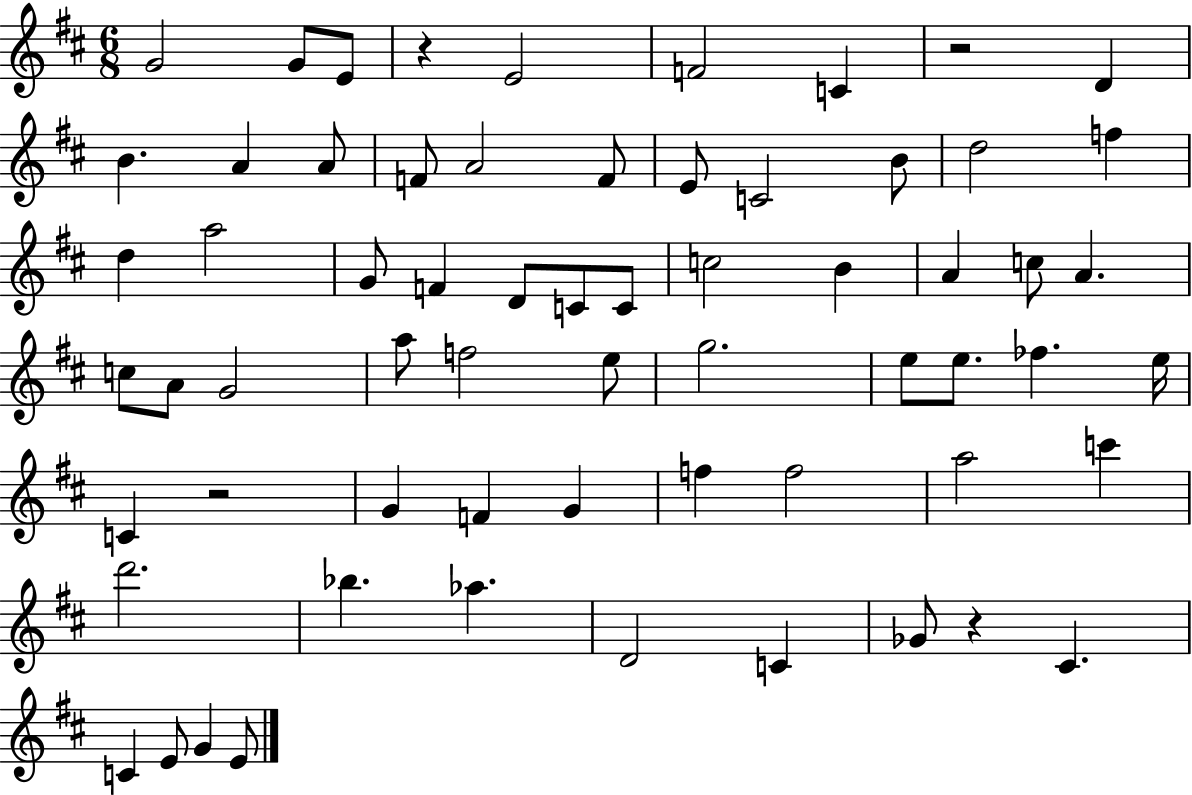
G4/h G4/e E4/e R/q E4/h F4/h C4/q R/h D4/q B4/q. A4/q A4/e F4/e A4/h F4/e E4/e C4/h B4/e D5/h F5/q D5/q A5/h G4/e F4/q D4/e C4/e C4/e C5/h B4/q A4/q C5/e A4/q. C5/e A4/e G4/h A5/e F5/h E5/e G5/h. E5/e E5/e. Fb5/q. E5/s C4/q R/h G4/q F4/q G4/q F5/q F5/h A5/h C6/q D6/h. Bb5/q. Ab5/q. D4/h C4/q Gb4/e R/q C#4/q. C4/q E4/e G4/q E4/e